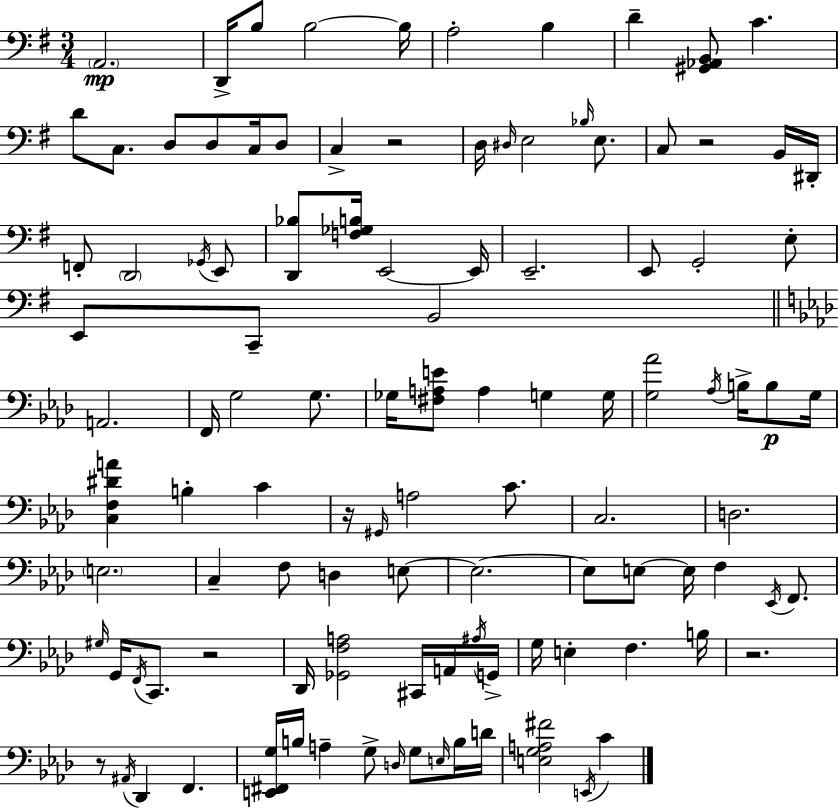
X:1
T:
M:3/4
L:1/8
K:Em clef=bass
!mp!A,,6 | !accent!D,,/2 B, B,4- B,/2 | .A,4 B,2 | !tenuto!D2 [^G,,_A,,B,,] C3 |
D C,3/2 D, D, C,/2 D, | !accent!C,2 z4 | D,/2 {^D,/2} E,4 {_B,/2} E,3/2 | C, z4 B,,/2 .^D,,/2 |
.=F,, D,,4 {/_G,,/2} E,, | [D,,_B,] [=F,_G,=B,]/2 E,,4- E,,/2 | !tenuto!E,,6 | E,, .G,,4 .E, |
E,, !tenuto!C,, B,,4 ||
K:Ab clef=bass
=A,,6 | F,,/2 G,4 G,3/2 | _G,/2 [^F,=A,=E] =A,2 =G,2 =G,/2 | [G,A]4 {/A,/2} !accent!=B,/2 !p!=B, G,/2 |
[C,F,^D=A]2 .=B,2 C2 | z/2 {^G,,/2} =A,4 C3/2 | C,6 | =D,6 |
=E,6 | !tenuto!C,2 F, =D,2 =E,- | =E,6- | =E, =E,- =E,/2 F,2 {/_E,,/2} F,,3/2 |
{^G,/2} =G,,/2 {/F,,/2} C,,3/2 z4 | D,,/2 [_G,,F,=A,]4 ^C,,/2 =A,,/2 {/^A,/2} !accent!=G,,/2 | G,/2 .=E,2 F,3 =B,/2 | z6 |
z {/^A,,/2} D,,2 F,,3 | [=E,,^F,,G,]/2 =B,/2 !tenuto!=A,2 !accent!G, {=D,/2} G, {=E,/2} =B,/2 =D/2 | [=E,G,=A,^F]4 {/=E,,/2} C2 |]